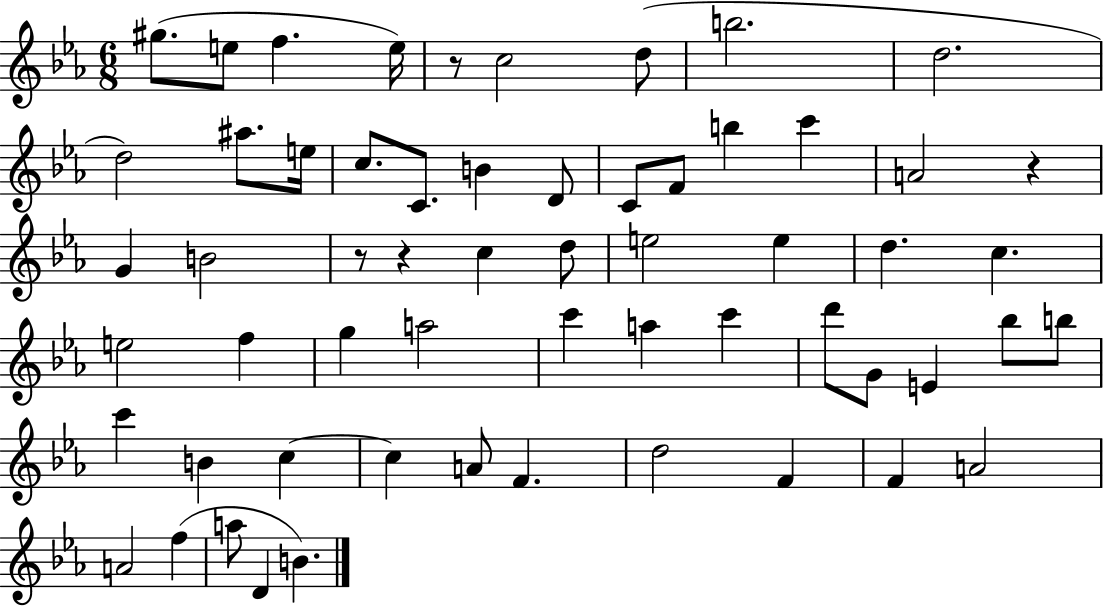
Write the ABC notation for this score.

X:1
T:
M:6/8
L:1/8
K:Eb
(^g3/2 =e f3 =e/2) | z c4 (d | =b6 | d6 |
d4) ^a3/2 =e/2 | c3/2 C3/2 =B2 D | C F =b2 c'2 | =A4 z2 |
G2 =B4 | z z2 c2 d | =e4 =e2 | d3 c3 |
=e4 f2 | g2 =a4 | c'2 =a2 c'2 | d' G =E2 b =b |
c'2 =B2 c2- | c2 =A F3 | d4 F2 | F2 =A4 |
=A4 (f2 | =a D2 =B3) |]